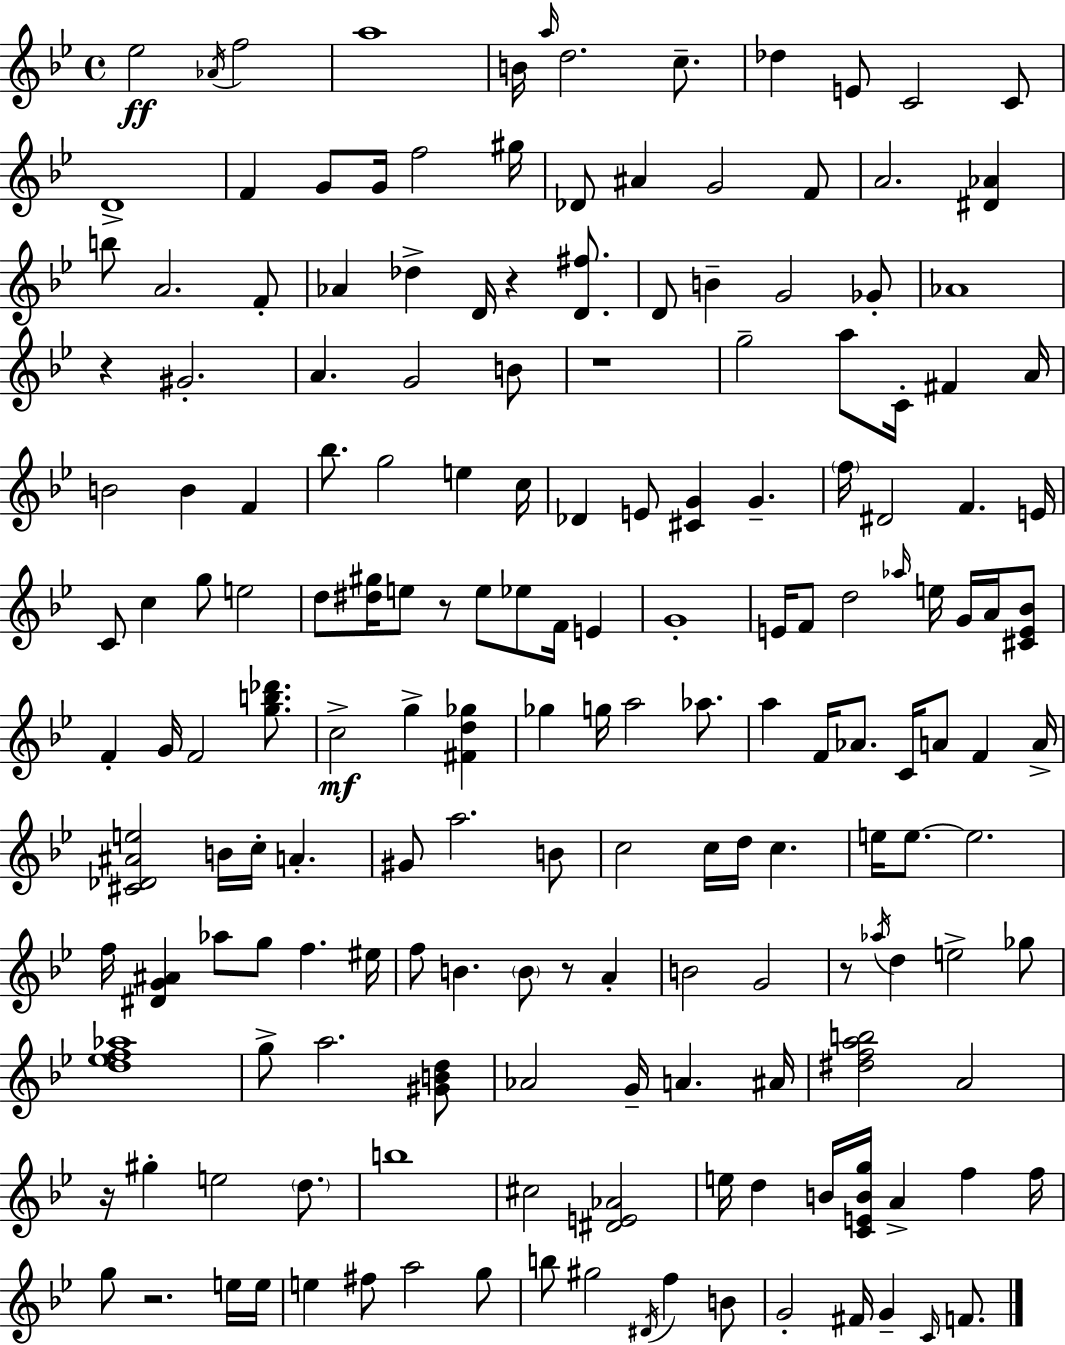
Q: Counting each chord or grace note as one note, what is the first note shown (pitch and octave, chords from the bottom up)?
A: Eb5